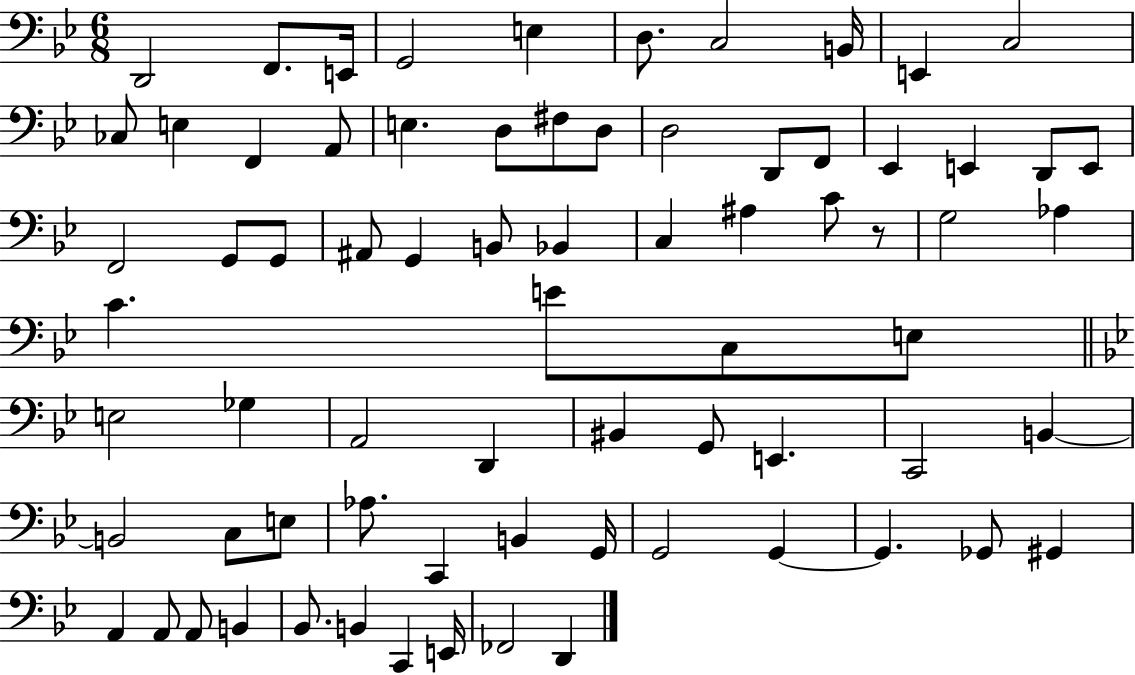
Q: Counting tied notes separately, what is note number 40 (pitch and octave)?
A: C3